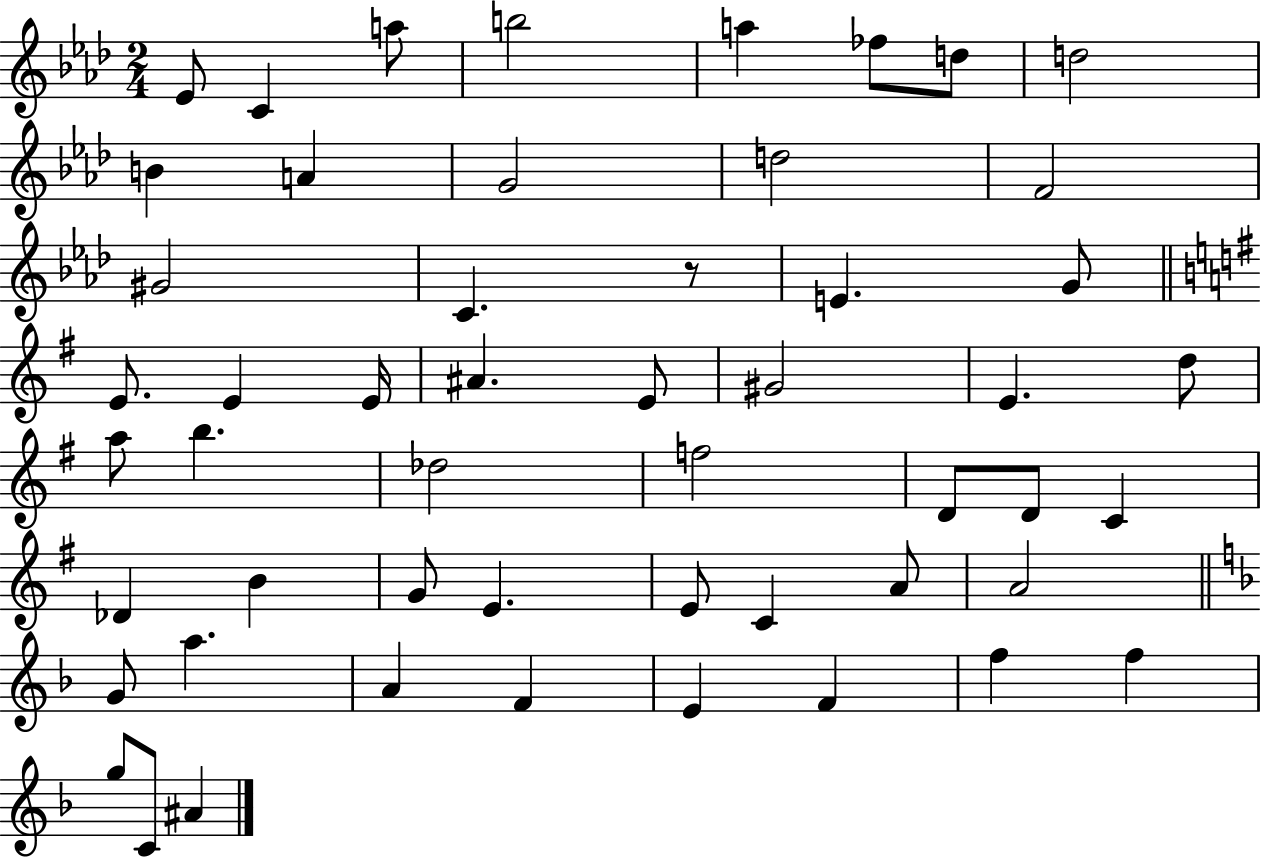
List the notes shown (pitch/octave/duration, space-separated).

Eb4/e C4/q A5/e B5/h A5/q Fb5/e D5/e D5/h B4/q A4/q G4/h D5/h F4/h G#4/h C4/q. R/e E4/q. G4/e E4/e. E4/q E4/s A#4/q. E4/e G#4/h E4/q. D5/e A5/e B5/q. Db5/h F5/h D4/e D4/e C4/q Db4/q B4/q G4/e E4/q. E4/e C4/q A4/e A4/h G4/e A5/q. A4/q F4/q E4/q F4/q F5/q F5/q G5/e C4/e A#4/q